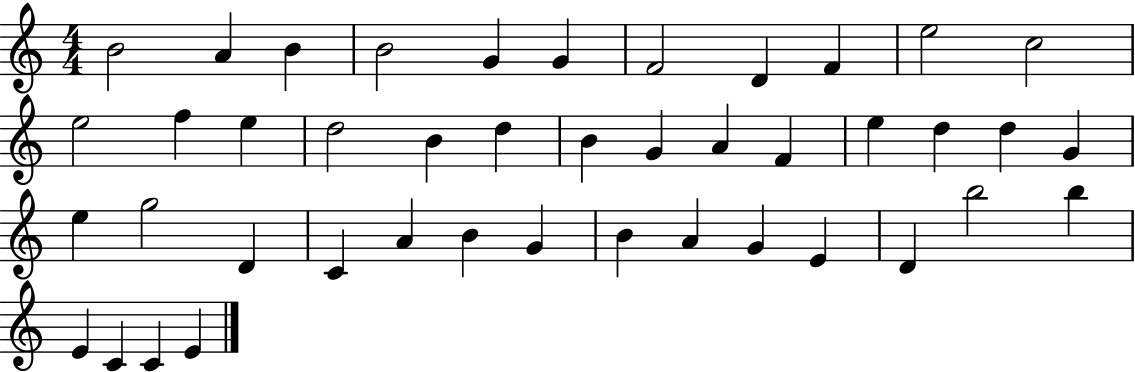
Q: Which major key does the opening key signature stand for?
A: C major